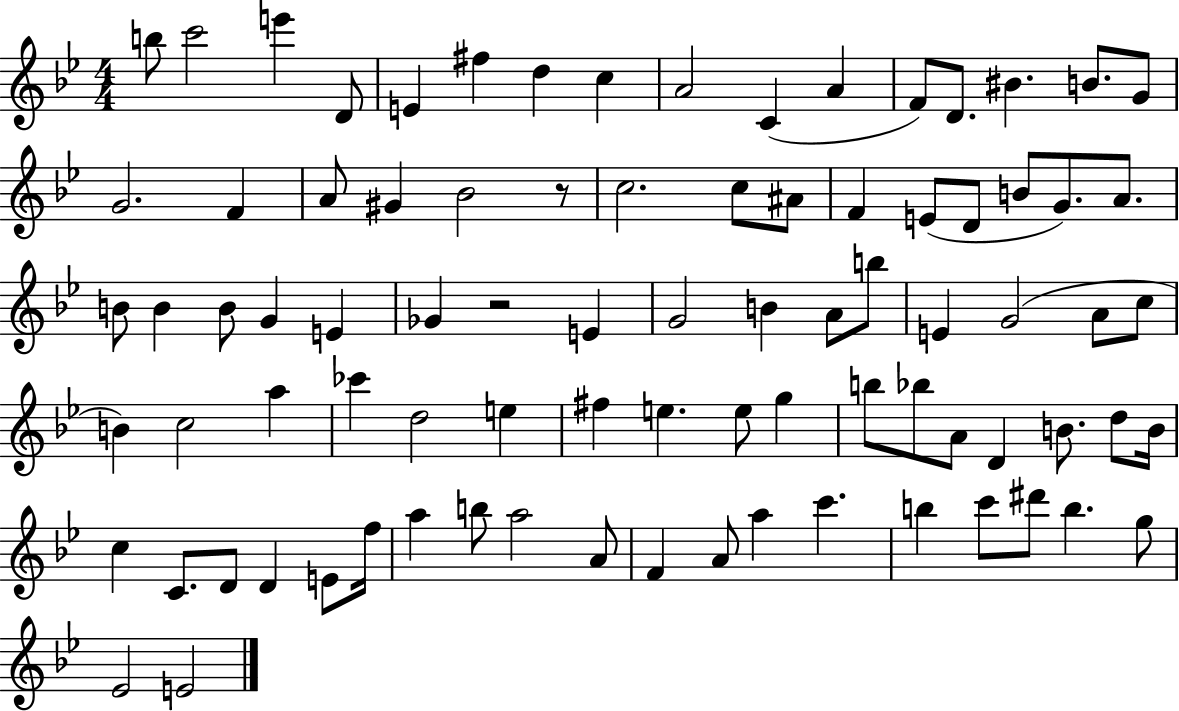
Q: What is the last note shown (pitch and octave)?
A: E4